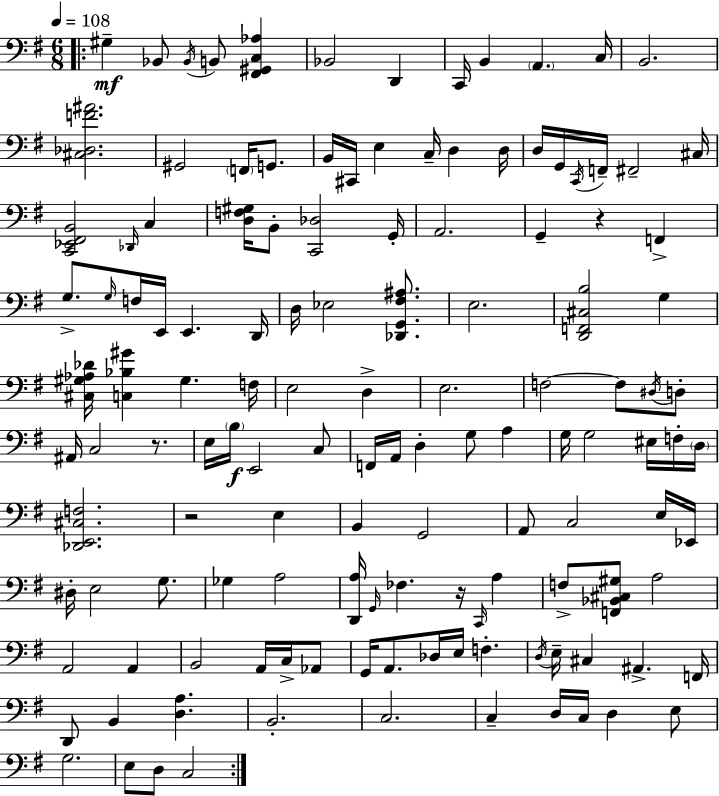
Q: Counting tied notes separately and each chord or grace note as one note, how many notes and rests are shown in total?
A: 132